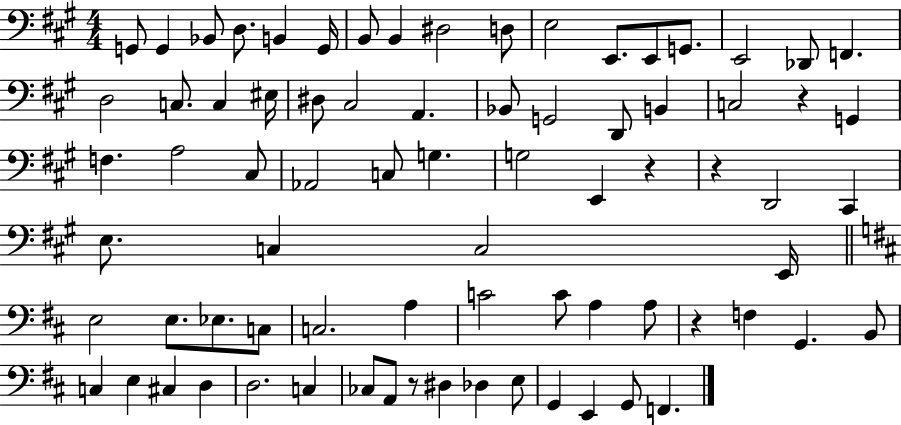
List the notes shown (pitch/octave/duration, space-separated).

G2/e G2/q Bb2/e D3/e. B2/q G2/s B2/e B2/q D#3/h D3/e E3/h E2/e. E2/e G2/e. E2/h Db2/e F2/q. D3/h C3/e. C3/q E#3/s D#3/e C#3/h A2/q. Bb2/e G2/h D2/e B2/q C3/h R/q G2/q F3/q. A3/h C#3/e Ab2/h C3/e G3/q. G3/h E2/q R/q R/q D2/h C#2/q E3/e. C3/q C3/h E2/s E3/h E3/e. Eb3/e. C3/e C3/h. A3/q C4/h C4/e A3/q A3/e R/q F3/q G2/q. B2/e C3/q E3/q C#3/q D3/q D3/h. C3/q Cb3/e A2/e R/e D#3/q Db3/q E3/e G2/q E2/q G2/e F2/q.